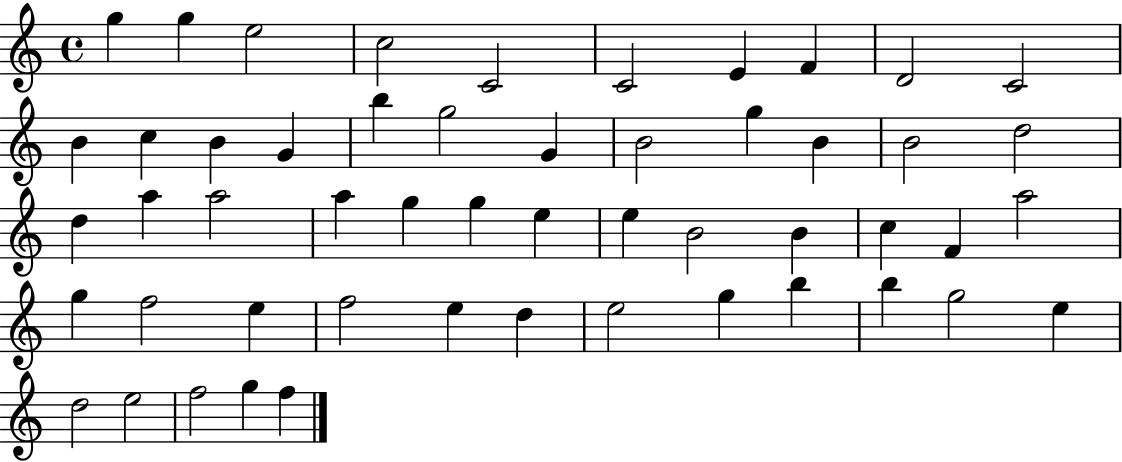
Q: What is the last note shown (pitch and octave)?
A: F5